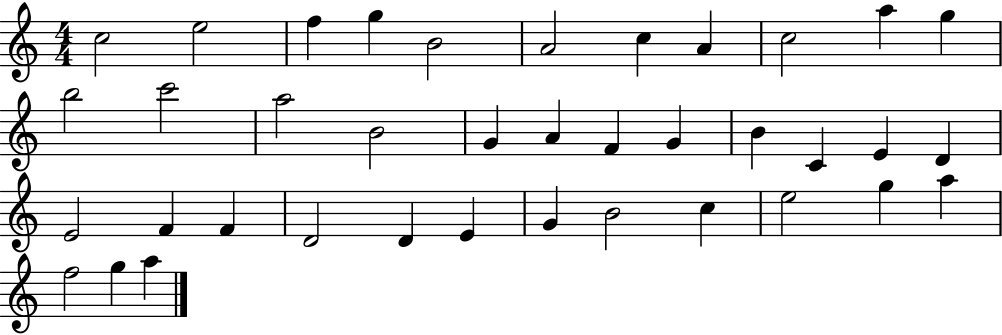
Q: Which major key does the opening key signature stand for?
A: C major